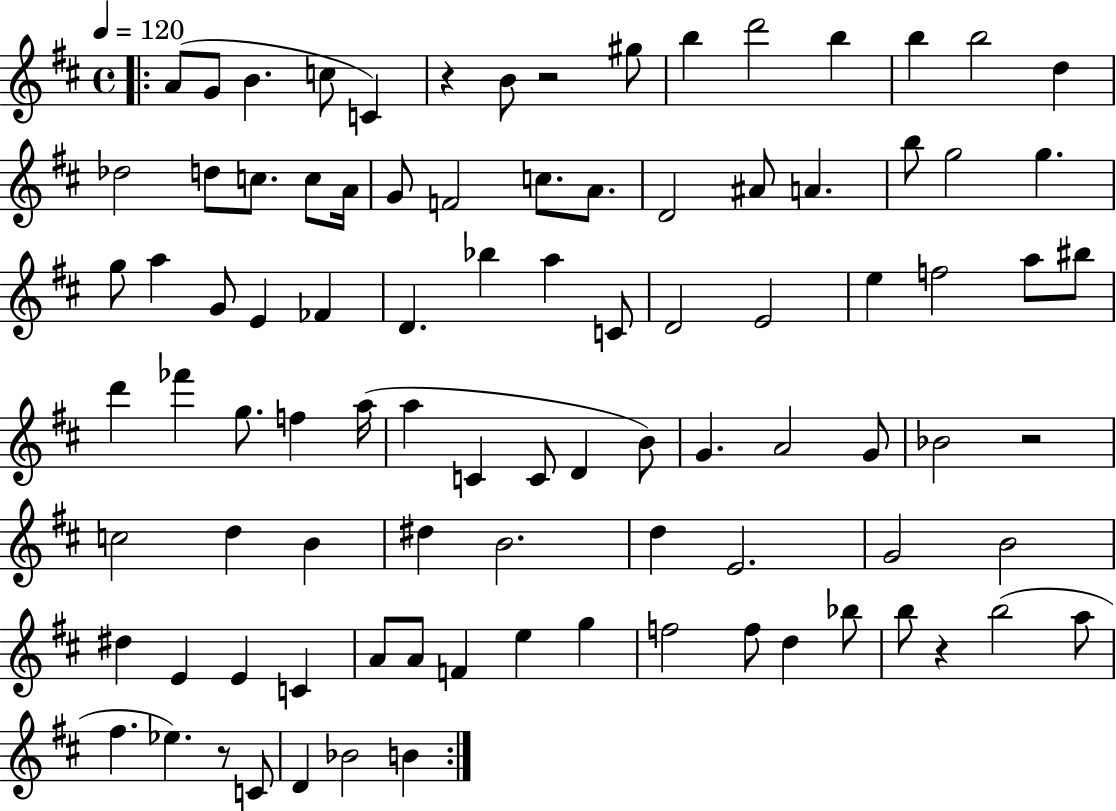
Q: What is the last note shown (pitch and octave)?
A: B4